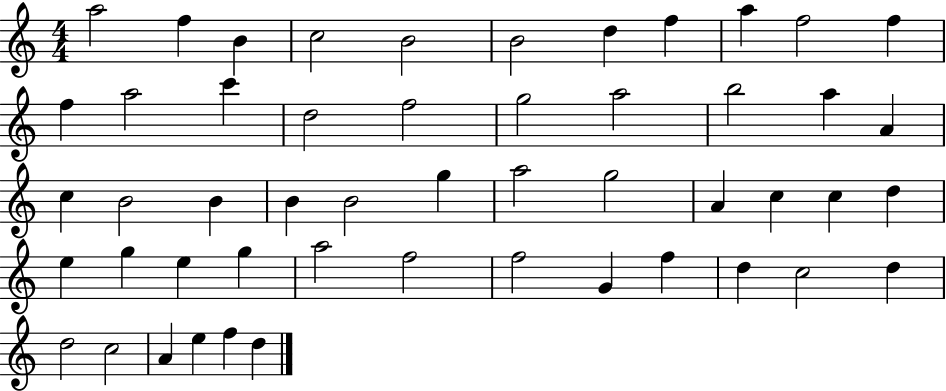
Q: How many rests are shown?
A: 0